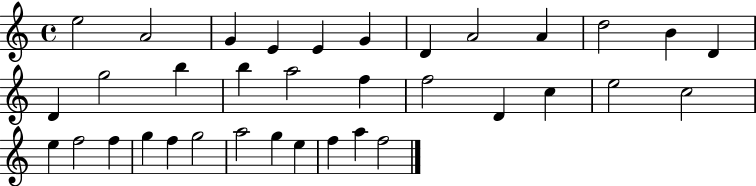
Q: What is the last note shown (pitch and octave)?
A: F5